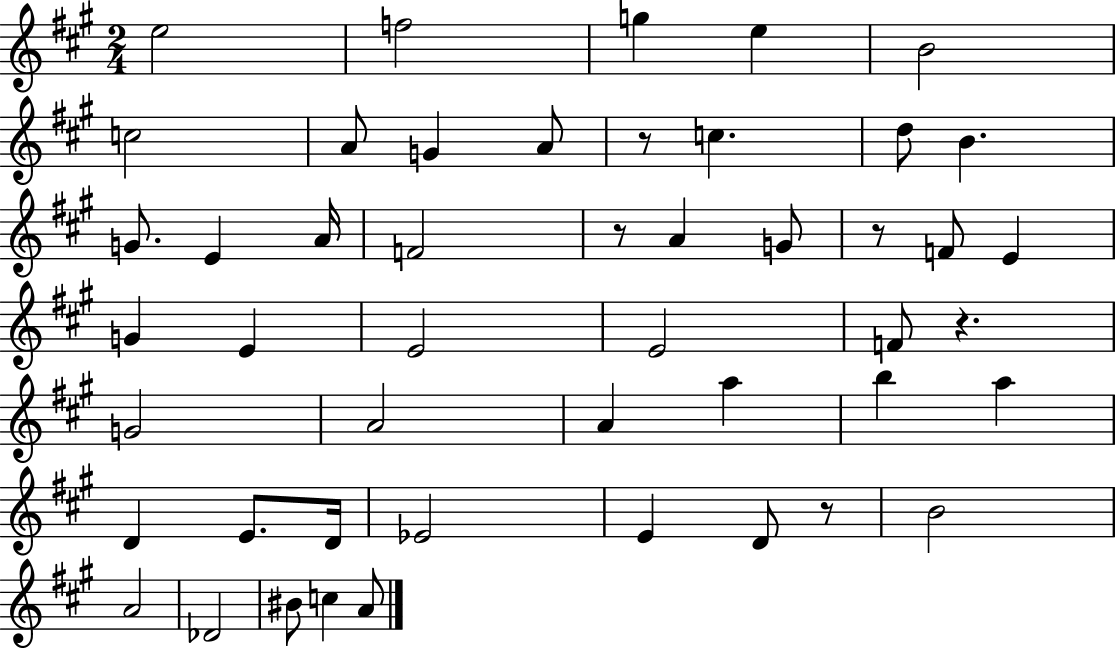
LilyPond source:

{
  \clef treble
  \numericTimeSignature
  \time 2/4
  \key a \major
  e''2 | f''2 | g''4 e''4 | b'2 | \break c''2 | a'8 g'4 a'8 | r8 c''4. | d''8 b'4. | \break g'8. e'4 a'16 | f'2 | r8 a'4 g'8 | r8 f'8 e'4 | \break g'4 e'4 | e'2 | e'2 | f'8 r4. | \break g'2 | a'2 | a'4 a''4 | b''4 a''4 | \break d'4 e'8. d'16 | ees'2 | e'4 d'8 r8 | b'2 | \break a'2 | des'2 | bis'8 c''4 a'8 | \bar "|."
}